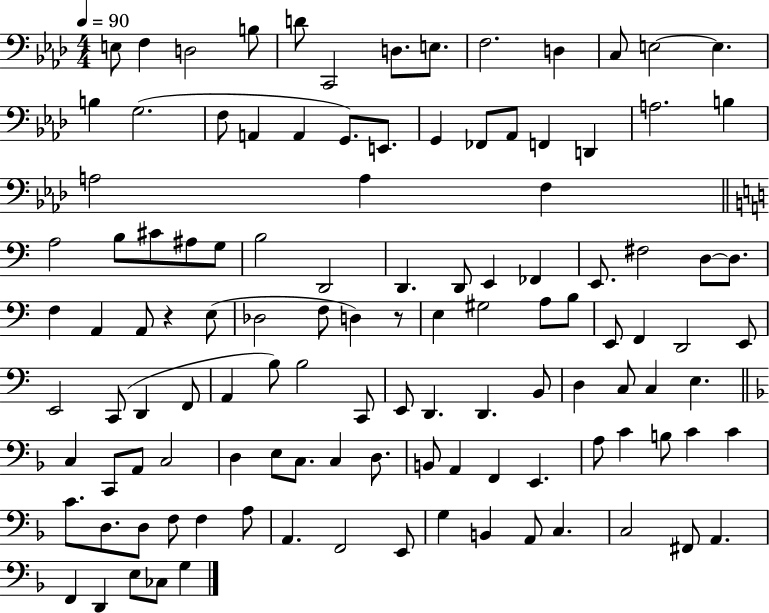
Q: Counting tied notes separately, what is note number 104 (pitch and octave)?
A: G3